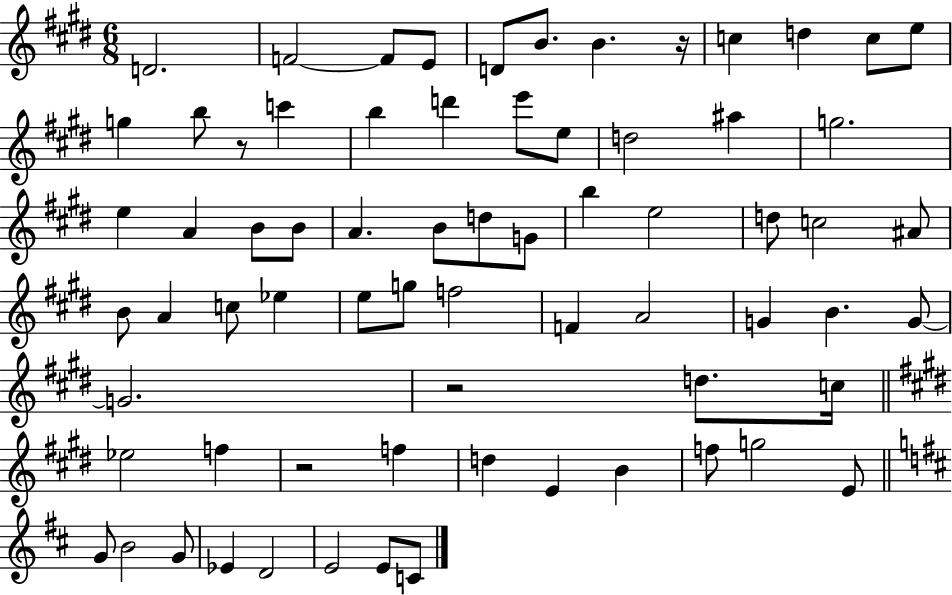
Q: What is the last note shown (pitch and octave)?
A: C4